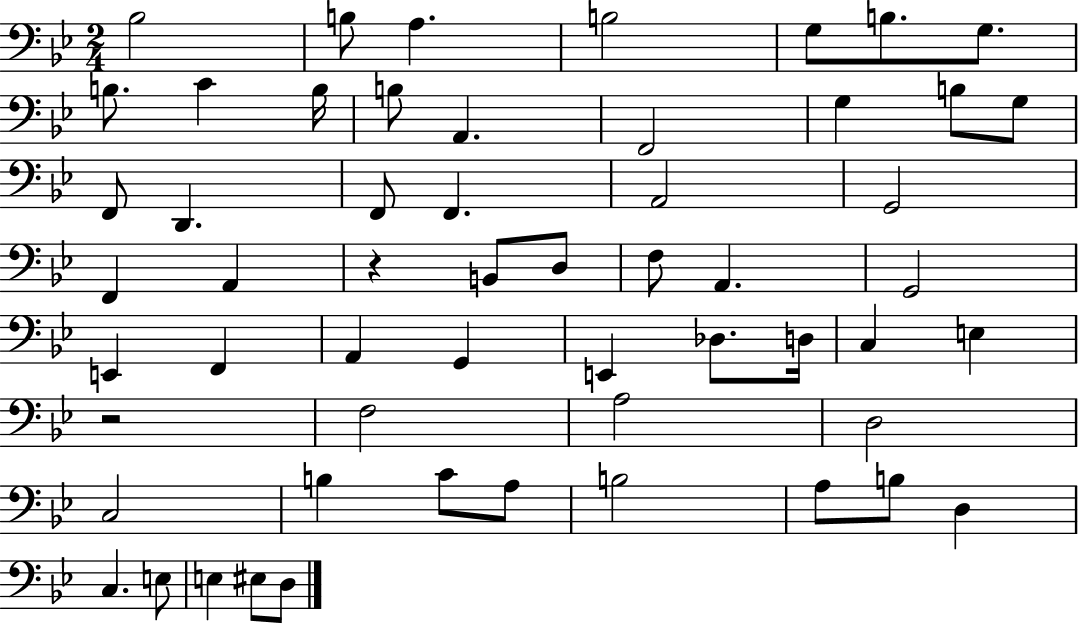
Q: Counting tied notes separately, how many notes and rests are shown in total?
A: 56